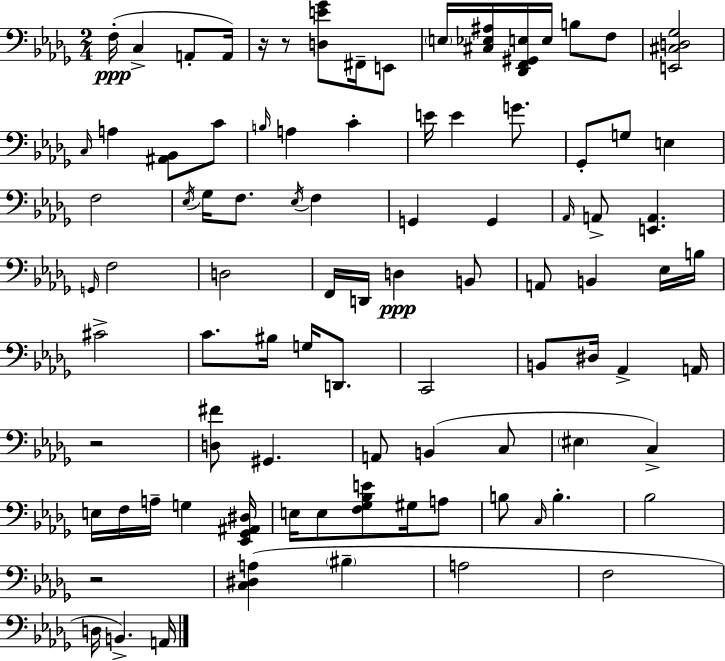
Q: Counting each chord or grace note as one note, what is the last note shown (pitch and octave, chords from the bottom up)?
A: A2